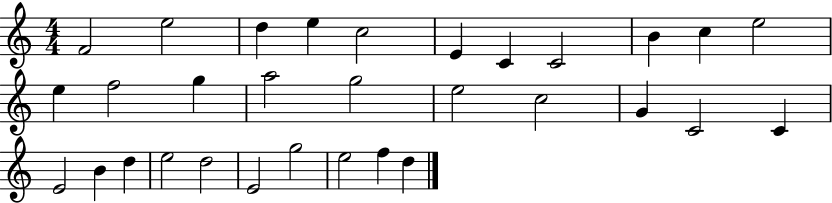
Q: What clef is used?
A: treble